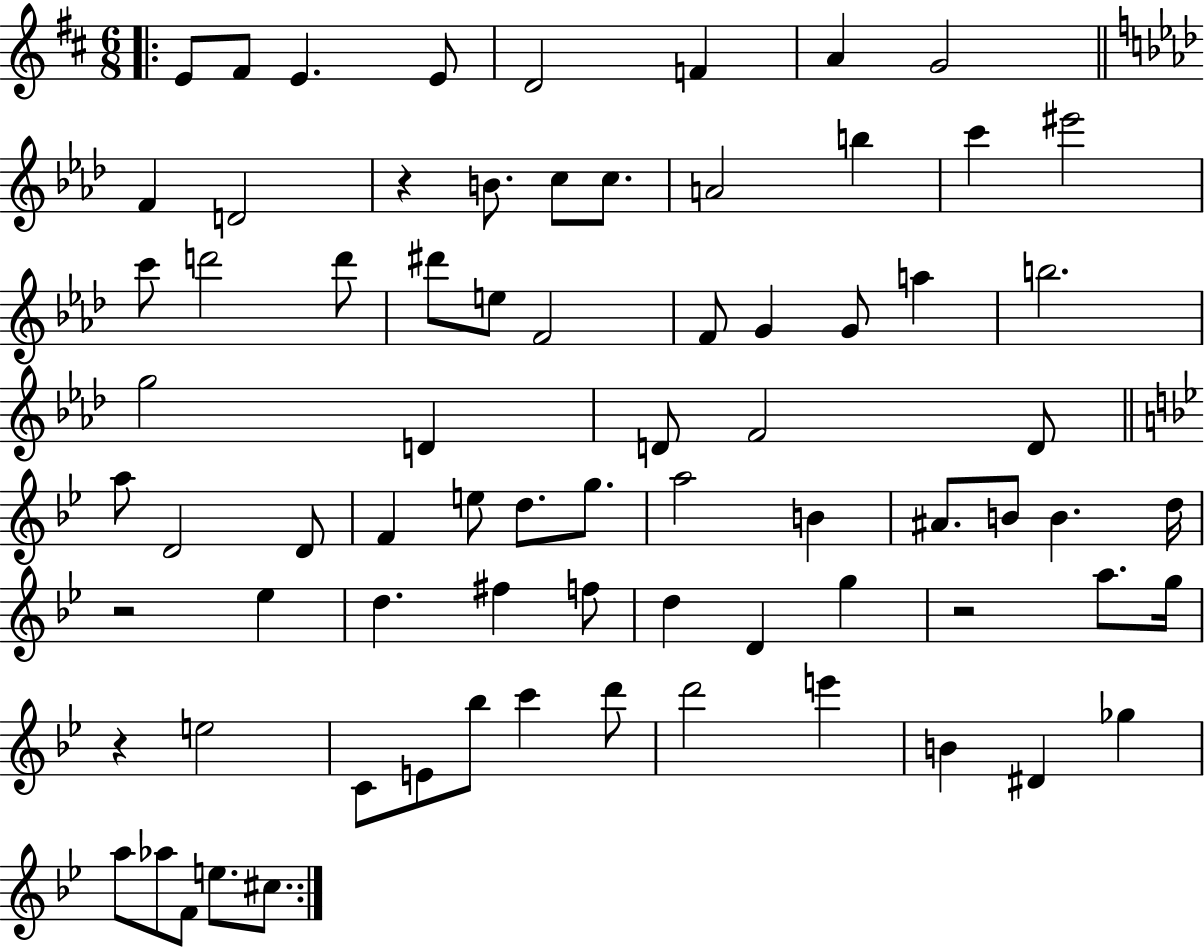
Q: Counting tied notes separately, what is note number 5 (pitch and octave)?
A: D4